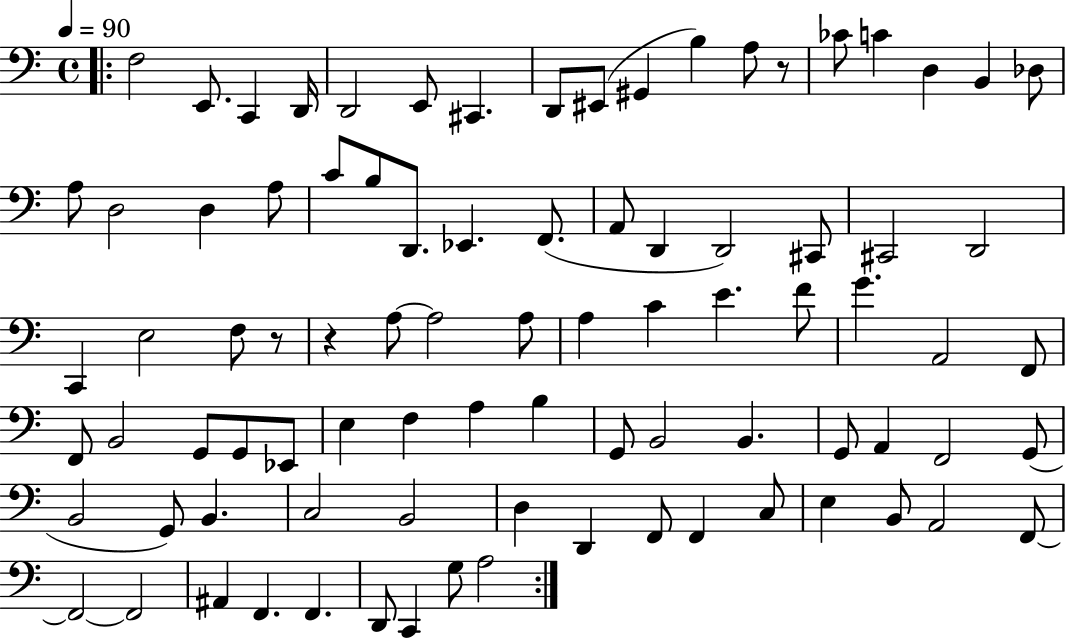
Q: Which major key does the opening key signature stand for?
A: C major